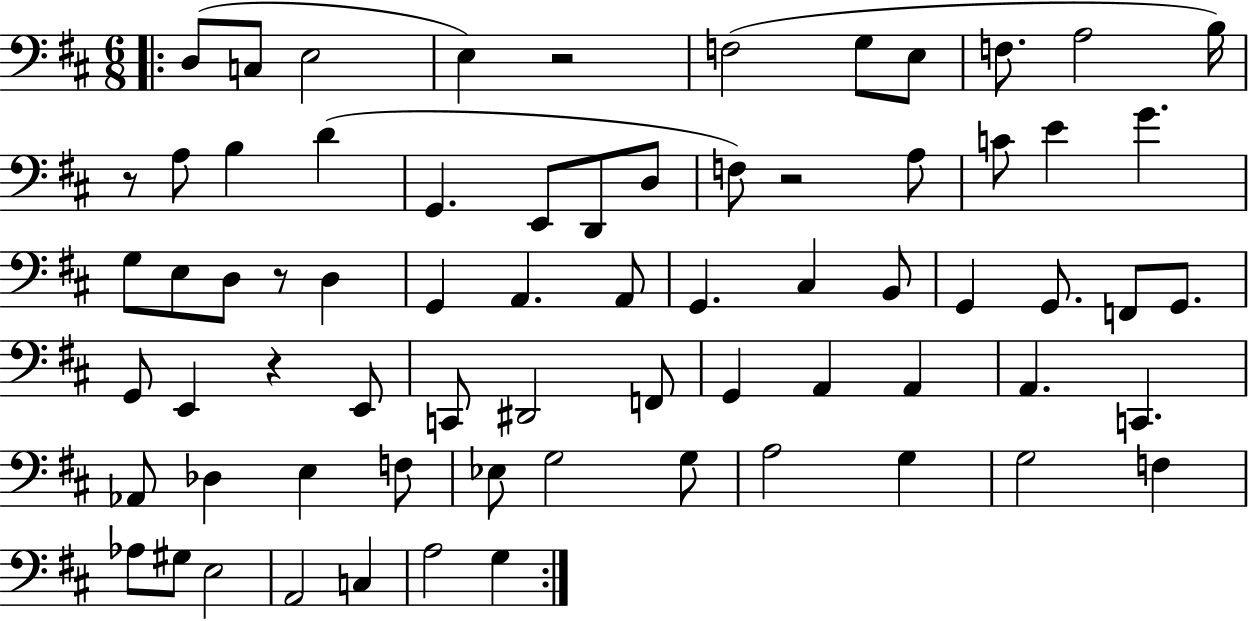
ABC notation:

X:1
T:
M:6/8
L:1/8
K:D clef=bass
|: (D, =C, E,4 | E,2) z4 | (=F,4 G, E, | =F,3/2 A,4 B,/2) |
z A, B,2 (D2 | G,,3 E,, D,, D, | =F,) z4 A, | =C E2 G3 |
G, E, D, z D,2 | G,,2 A,,3 A,, | G,,3 C,2 B,, | G,,2 G,,3/2 =F,, G,,3/2 |
G,, E,,2 z2 E,, | =C,, ^D,,4 =F,, | G,,2 A,,2 A,,2 | A,,3 =C,,3 |
_A,, _D,2 E,2 =F, | _E, G,4 G, | A,4 G,2 | G,4 =F,2 |
_A, ^G, E,4 | A,,4 =C,2 | A,4 G,2 :|